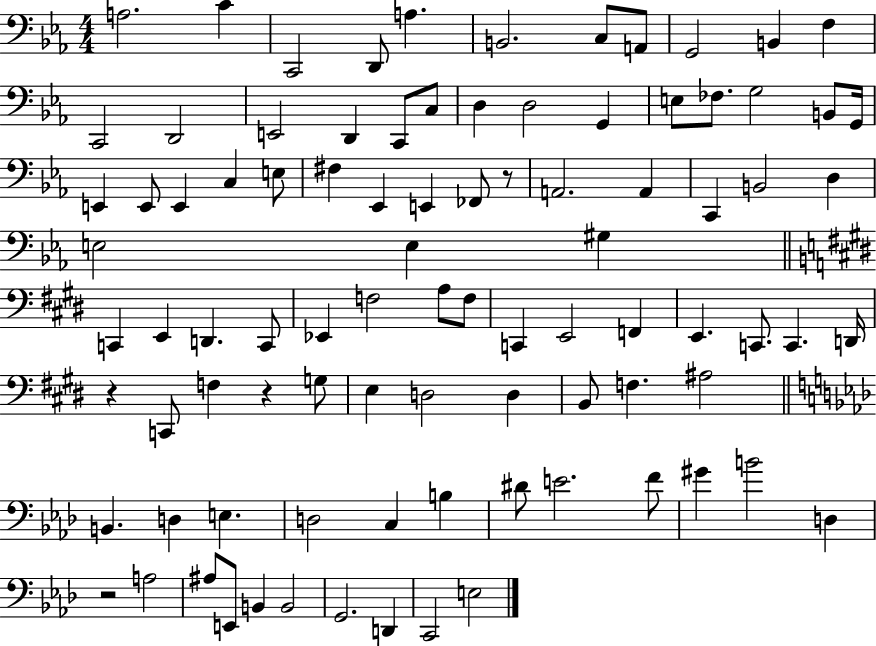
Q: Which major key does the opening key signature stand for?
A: Eb major